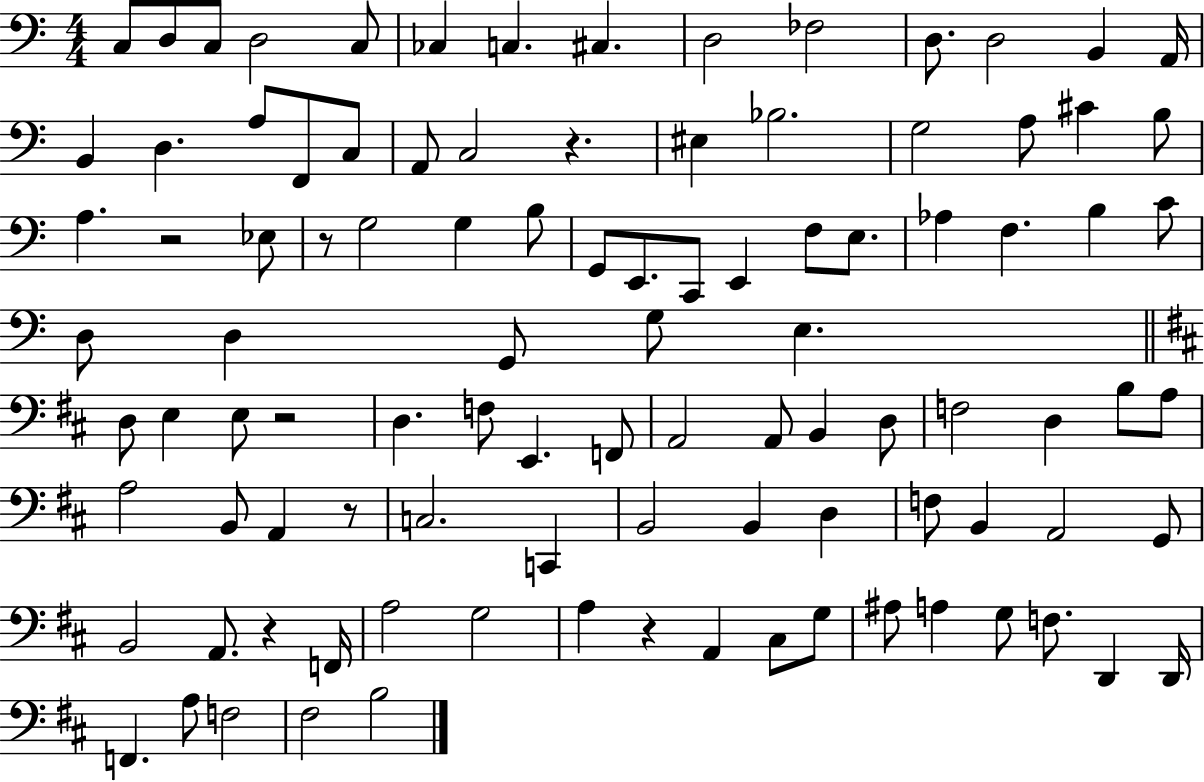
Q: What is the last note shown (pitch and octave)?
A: B3